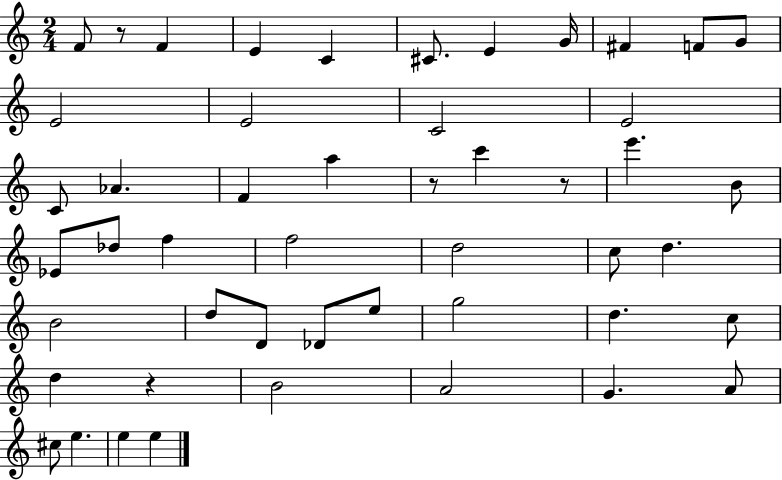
F4/e R/e F4/q E4/q C4/q C#4/e. E4/q G4/s F#4/q F4/e G4/e E4/h E4/h C4/h E4/h C4/e Ab4/q. F4/q A5/q R/e C6/q R/e E6/q. B4/e Eb4/e Db5/e F5/q F5/h D5/h C5/e D5/q. B4/h D5/e D4/e Db4/e E5/e G5/h D5/q. C5/e D5/q R/q B4/h A4/h G4/q. A4/e C#5/e E5/q. E5/q E5/q